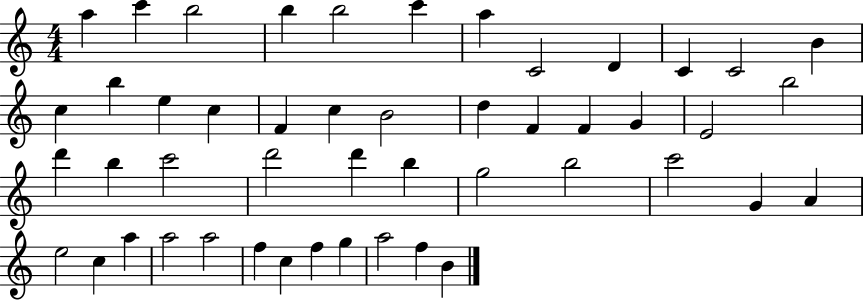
A5/q C6/q B5/h B5/q B5/h C6/q A5/q C4/h D4/q C4/q C4/h B4/q C5/q B5/q E5/q C5/q F4/q C5/q B4/h D5/q F4/q F4/q G4/q E4/h B5/h D6/q B5/q C6/h D6/h D6/q B5/q G5/h B5/h C6/h G4/q A4/q E5/h C5/q A5/q A5/h A5/h F5/q C5/q F5/q G5/q A5/h F5/q B4/q